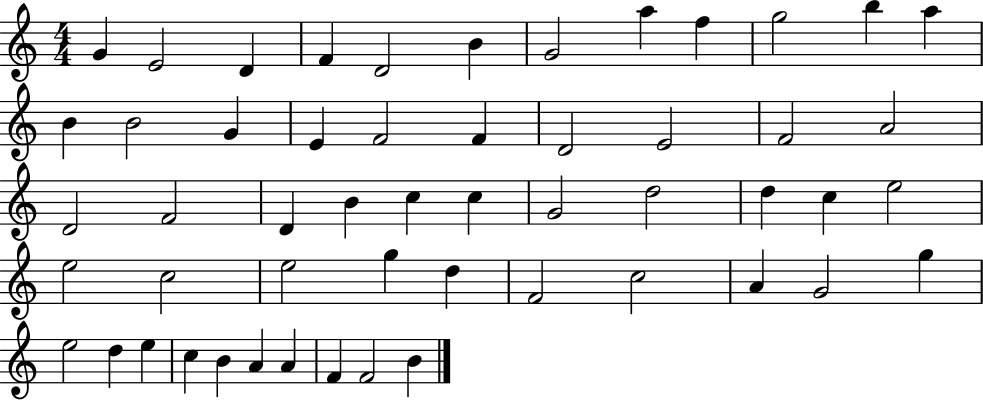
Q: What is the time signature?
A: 4/4